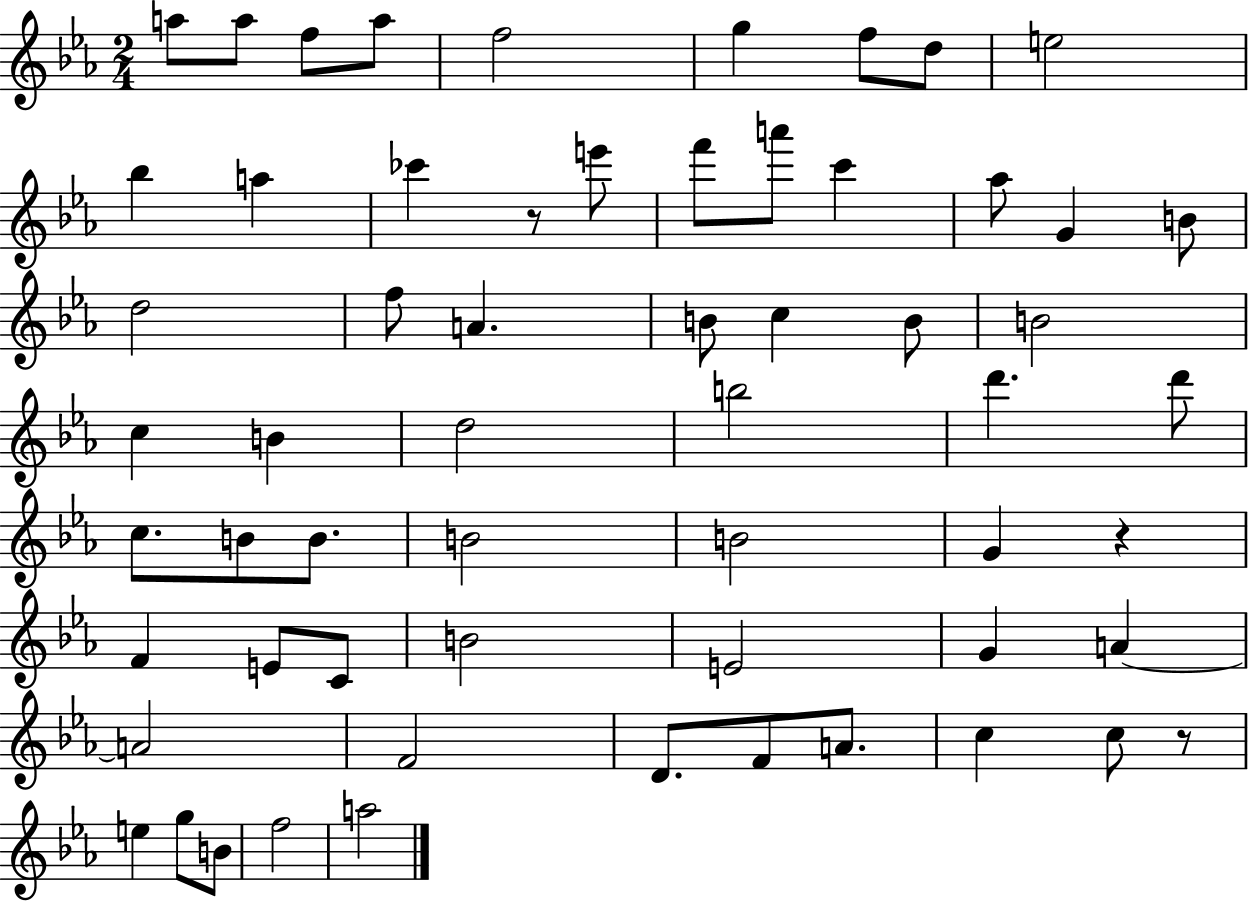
X:1
T:
M:2/4
L:1/8
K:Eb
=a =a f =a | f4 | g2 f d | =e4 |
b2 =a2 | _c'2 z =e' | f' =a' c'2 | a G2 =B |
d4 | f =A3 | =B c2 =B | =B4 |
c2 =B2 | d4 | =b4 | d'3 d' |
c3/2 =B =B3/2 | =B4 | =B4 | G2 z2 |
F2 =E C | =B4 | =E4 | G2 =A2- |
=A4 | F4 | D3/2 F =A3/2 | c2 c z |
=e2 g =B | f4 | =a4 |]